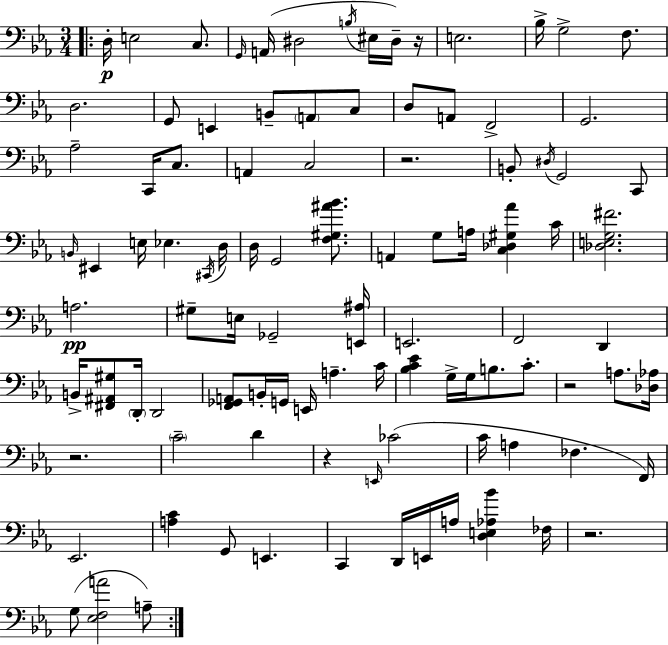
D3/s E3/h C3/e. {G2/s} A2/s D#3/h {B3/s} E#3/s D#3/s R/s E3/h. Bb3/s G3/h F3/e. D3/h. G2/e E2/q B2/e A2/e C3/e D3/e A2/e F2/h G2/h. Ab3/h C2/s C3/e. A2/q C3/h R/h. B2/e {D#3/s} G2/h C2/e {B2/s} E#2/q E3/s Eb3/q. {C#2/s} D3/s D3/s G2/h [F3,G#3,A#4,Bb4]/e. A2/q G3/e A3/s [C3,Db3,G#3,Ab4]/q C4/s [Db3,E3,G3,F#4]/h. A3/h. G#3/e E3/s Gb2/h [E2,A#3]/s E2/h. F2/h D2/q B2/s [F#2,A#2,G#3]/e D2/s D2/h [F2,Gb2,A2]/e B2/s G2/s E2/s A3/q. C4/s [Bb3,C4,Eb4]/q G3/s G3/s B3/e. C4/e. R/h A3/e. [Db3,Ab3]/s R/h. C4/h D4/q R/q {E2/s} Cb4/h C4/s A3/q Fb3/q. F2/s Eb2/h. [A3,C4]/q G2/e E2/q. C2/q D2/s E2/s A3/s [D3,E3,Ab3,Bb4]/q Fb3/s R/h. G3/e [Eb3,F3,A4]/h A3/e